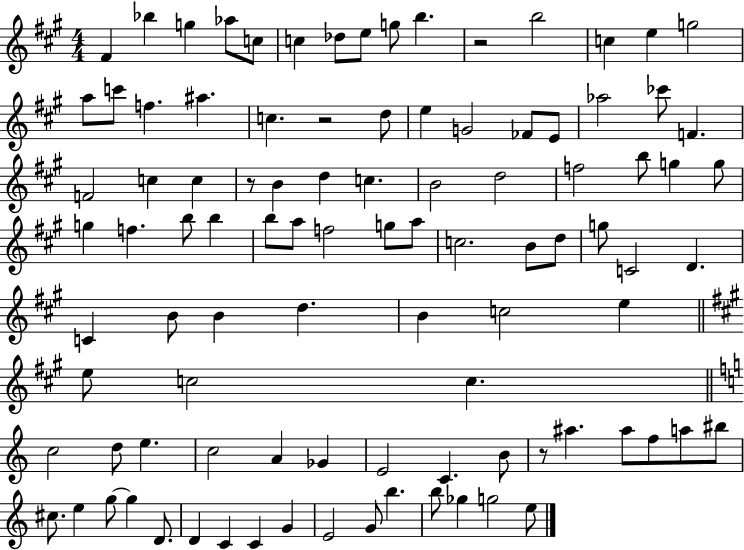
{
  \clef treble
  \numericTimeSignature
  \time 4/4
  \key a \major
  fis'4 bes''4 g''4 aes''8 c''8 | c''4 des''8 e''8 g''8 b''4. | r2 b''2 | c''4 e''4 g''2 | \break a''8 c'''8 f''4. ais''4. | c''4. r2 d''8 | e''4 g'2 fes'8 e'8 | aes''2 ces'''8 f'4. | \break f'2 c''4 c''4 | r8 b'4 d''4 c''4. | b'2 d''2 | f''2 b''8 g''4 g''8 | \break g''4 f''4. b''8 b''4 | b''8 a''8 f''2 g''8 a''8 | c''2. b'8 d''8 | g''8 c'2 d'4. | \break c'4 b'8 b'4 d''4. | b'4 c''2 e''4 | \bar "||" \break \key a \major e''8 c''2 c''4. | \bar "||" \break \key c \major c''2 d''8 e''4. | c''2 a'4 ges'4 | e'2 c'4. b'8 | r8 ais''4. ais''8 f''8 a''8 bis''8 | \break cis''8. e''4 g''8~ g''4 d'8. | d'4 c'4 c'4 g'4 | e'2 g'8 b''4. | b''8 ges''4 g''2 e''8 | \break \bar "|."
}